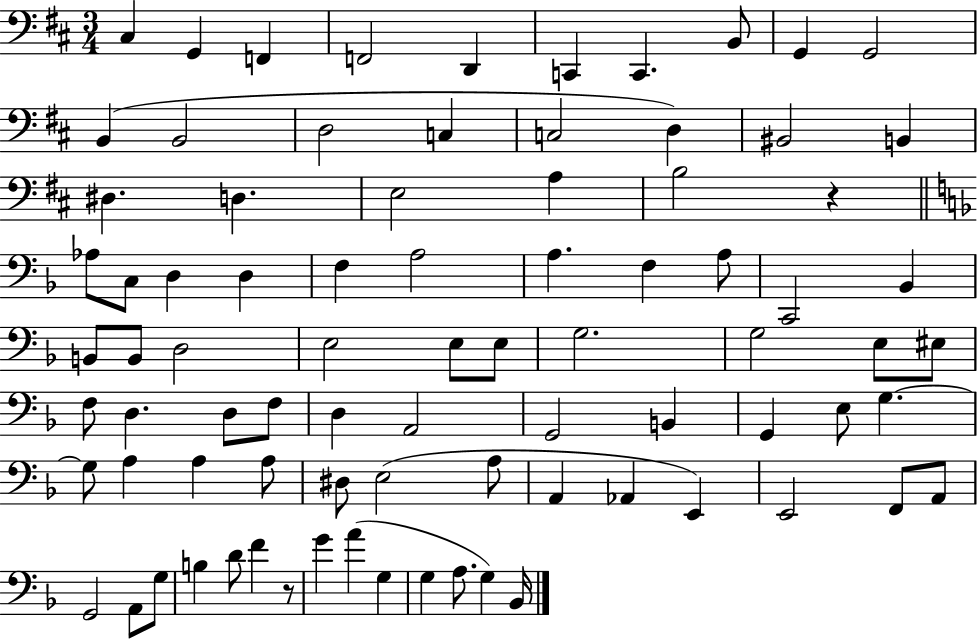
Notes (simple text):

C#3/q G2/q F2/q F2/h D2/q C2/q C2/q. B2/e G2/q G2/h B2/q B2/h D3/h C3/q C3/h D3/q B#2/h B2/q D#3/q. D3/q. E3/h A3/q B3/h R/q Ab3/e C3/e D3/q D3/q F3/q A3/h A3/q. F3/q A3/e C2/h Bb2/q B2/e B2/e D3/h E3/h E3/e E3/e G3/h. G3/h E3/e E#3/e F3/e D3/q. D3/e F3/e D3/q A2/h G2/h B2/q G2/q E3/e G3/q. G3/e A3/q A3/q A3/e D#3/e E3/h A3/e A2/q Ab2/q E2/q E2/h F2/e A2/e G2/h A2/e G3/e B3/q D4/e F4/q R/e G4/q A4/q G3/q G3/q A3/e. G3/q Bb2/s